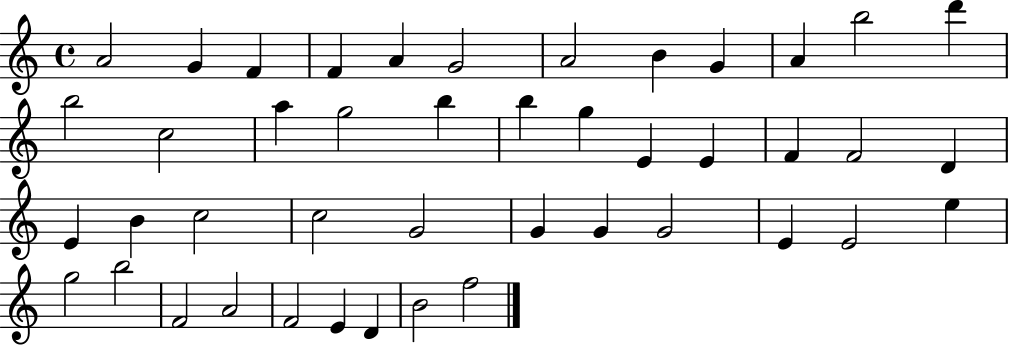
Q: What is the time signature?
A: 4/4